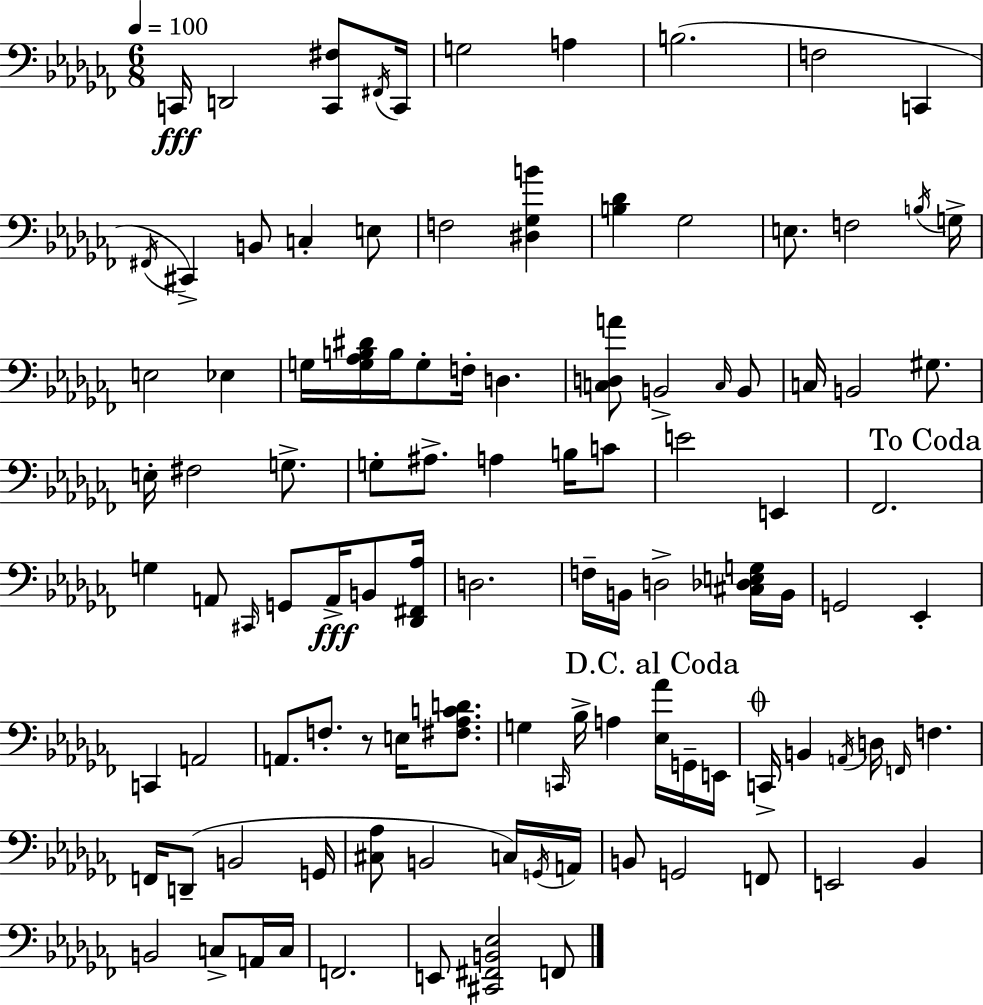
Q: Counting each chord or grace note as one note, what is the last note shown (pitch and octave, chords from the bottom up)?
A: F2